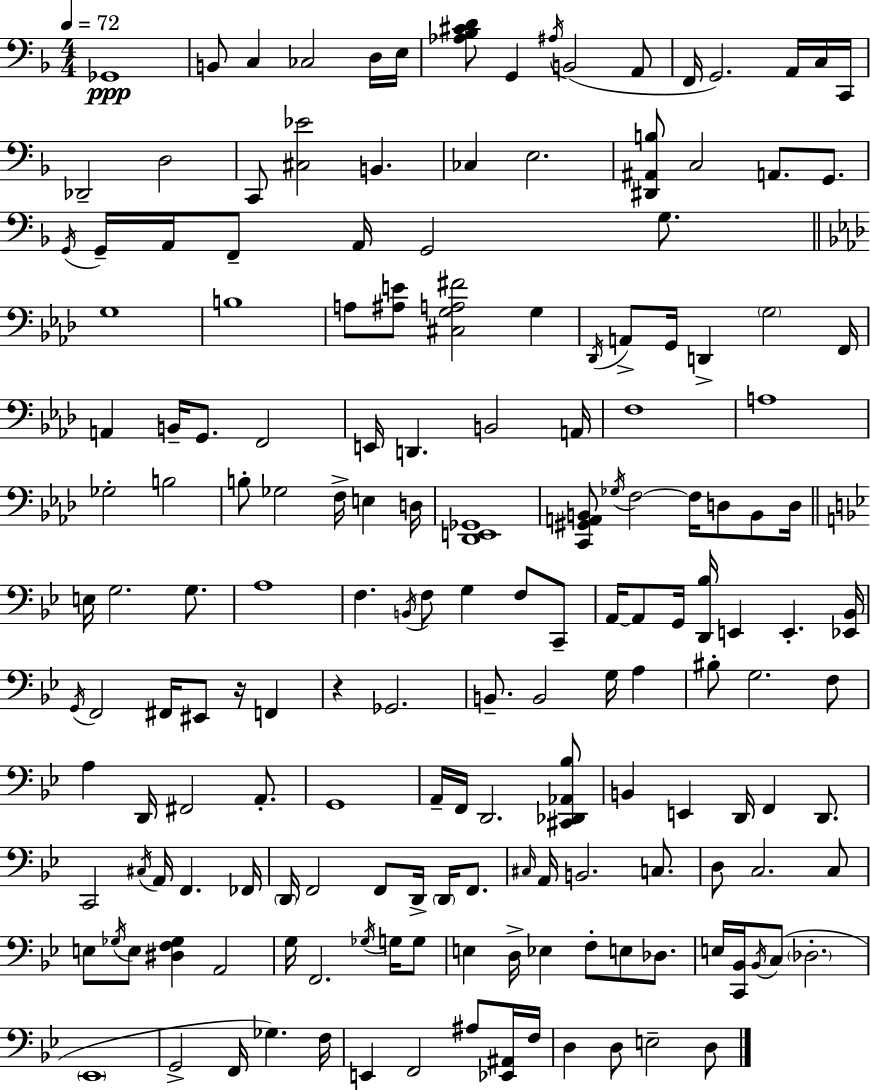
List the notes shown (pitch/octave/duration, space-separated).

Gb2/w B2/e C3/q Cb3/h D3/s E3/s [Ab3,Bb3,C#4,D4]/e G2/q {A#3/s} B2/h A2/e F2/s G2/h. A2/s C3/s C2/s Db2/h D3/h C2/e [C#3,Eb4]/h B2/q. Cb3/q E3/h. [D#2,A#2,B3]/e C3/h A2/e. G2/e. {G2/s} G2/s A2/s F2/e A2/s G2/h G3/e. G3/w B3/w A3/e [A#3,E4]/e [C#3,G3,A3,F#4]/h G3/q {Db2/s} A2/e G2/s D2/q G3/h F2/s A2/q B2/s G2/e. F2/h E2/s D2/q. B2/h A2/s F3/w A3/w Gb3/h B3/h B3/e Gb3/h F3/s E3/q D3/s [Db2,E2,Gb2]/w [C2,G#2,A2,B2]/e {Gb3/s} F3/h F3/s D3/e B2/e D3/s E3/s G3/h. G3/e. A3/w F3/q. {B2/s} F3/e G3/q F3/e C2/e A2/s A2/e G2/s [D2,Bb3]/s E2/q E2/q. [Eb2,Bb2]/s {G2/s} F2/h F#2/s E#2/e R/s F2/q R/q Gb2/h. B2/e. B2/h G3/s A3/q B#3/e G3/h. F3/e A3/q D2/s F#2/h A2/e. G2/w A2/s F2/s D2/h. [C#2,Db2,Ab2,Bb3]/e B2/q E2/q D2/s F2/q D2/e. C2/h {C#3/s} A2/s F2/q. Fb2/s D2/s F2/h F2/e D2/s D2/s F2/e. {C#3/s} A2/s B2/h. C3/e. D3/e C3/h. C3/e E3/e {Gb3/s} E3/e [D#3,F3,Gb3]/q A2/h G3/s F2/h. {Gb3/s} G3/s G3/e E3/q D3/s Eb3/q F3/e E3/e Db3/e. E3/s [C2,Bb2]/s {Bb2/s} C3/e Db3/h. Eb2/w G2/h F2/s Gb3/q. F3/s E2/q F2/h A#3/e [Eb2,A#2]/s F3/s D3/q D3/e E3/h D3/e